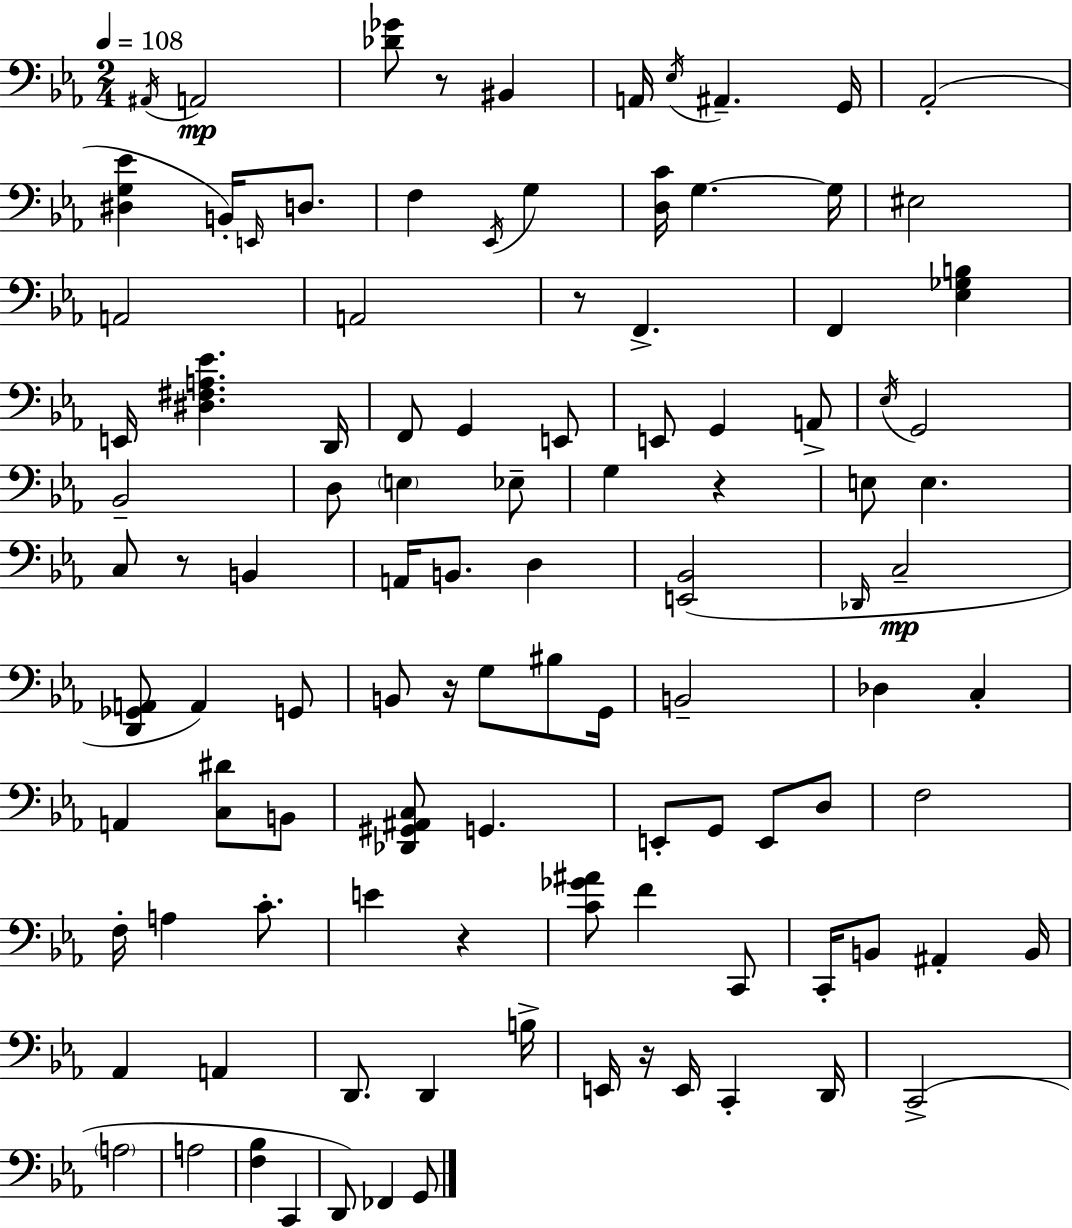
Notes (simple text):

{A#2/s} A2/h [Db4,Gb4]/e R/e B#2/q A2/s {Eb3/s} A#2/q. G2/s Ab2/h [D#3,G3,Eb4]/q B2/s {E2/s} D3/e. F3/q {Eb2/s} G3/q [D3,C4]/s G3/q. G3/s E#3/h A2/h A2/h R/e F2/q. F2/q [Eb3,Gb3,B3]/q E2/s [D#3,F#3,A3,Eb4]/q. D2/s F2/e G2/q E2/e E2/e G2/q A2/e {Eb3/s} G2/h Bb2/h D3/e E3/q Eb3/e G3/q R/q E3/e E3/q. C3/e R/e B2/q A2/s B2/e. D3/q [E2,Bb2]/h {Db2/s} C3/h [D2,Gb2,A2]/e A2/q G2/e B2/e R/s G3/e B#3/e G2/s B2/h Db3/q C3/q A2/q [C3,D#4]/e B2/e [Db2,G#2,A#2,C3]/e G2/q. E2/e G2/e E2/e D3/e F3/h F3/s A3/q C4/e. E4/q R/q [C4,Gb4,A#4]/e F4/q C2/e C2/s B2/e A#2/q B2/s Ab2/q A2/q D2/e. D2/q B3/s E2/s R/s E2/s C2/q D2/s C2/h A3/h A3/h [F3,Bb3]/q C2/q D2/e Fb2/q G2/e